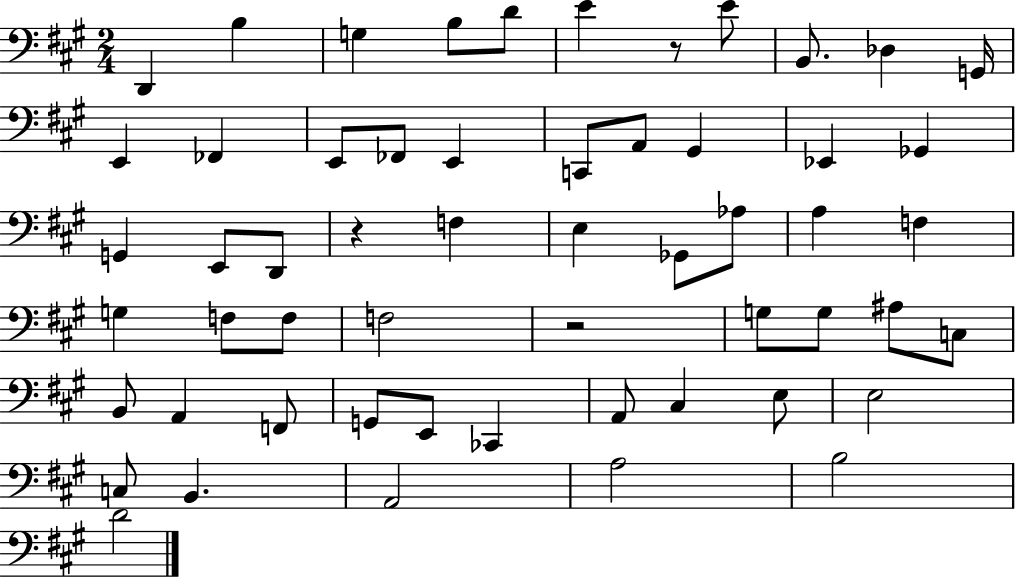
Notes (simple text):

D2/q B3/q G3/q B3/e D4/e E4/q R/e E4/e B2/e. Db3/q G2/s E2/q Fb2/q E2/e Fb2/e E2/q C2/e A2/e G#2/q Eb2/q Gb2/q G2/q E2/e D2/e R/q F3/q E3/q Gb2/e Ab3/e A3/q F3/q G3/q F3/e F3/e F3/h R/h G3/e G3/e A#3/e C3/e B2/e A2/q F2/e G2/e E2/e Cb2/q A2/e C#3/q E3/e E3/h C3/e B2/q. A2/h A3/h B3/h D4/h